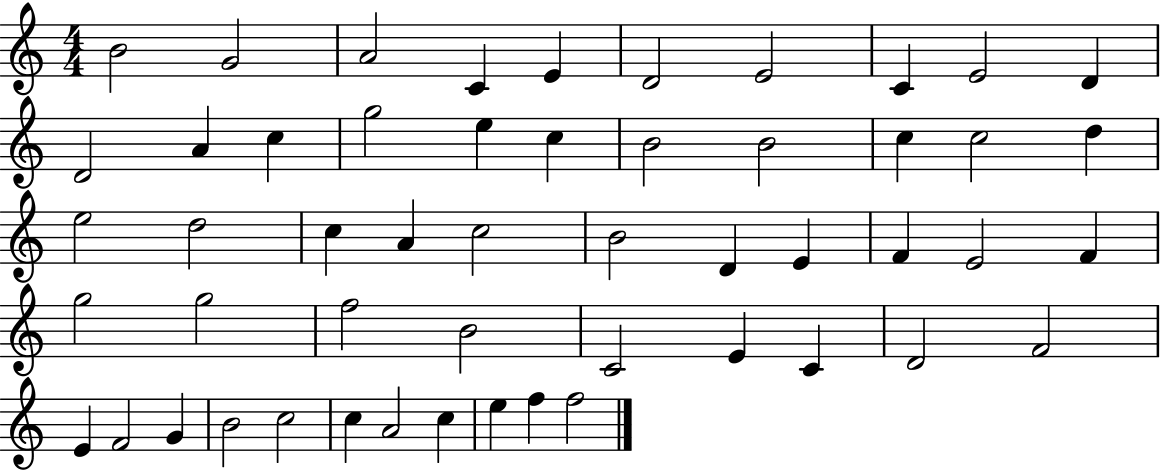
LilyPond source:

{
  \clef treble
  \numericTimeSignature
  \time 4/4
  \key c \major
  b'2 g'2 | a'2 c'4 e'4 | d'2 e'2 | c'4 e'2 d'4 | \break d'2 a'4 c''4 | g''2 e''4 c''4 | b'2 b'2 | c''4 c''2 d''4 | \break e''2 d''2 | c''4 a'4 c''2 | b'2 d'4 e'4 | f'4 e'2 f'4 | \break g''2 g''2 | f''2 b'2 | c'2 e'4 c'4 | d'2 f'2 | \break e'4 f'2 g'4 | b'2 c''2 | c''4 a'2 c''4 | e''4 f''4 f''2 | \break \bar "|."
}